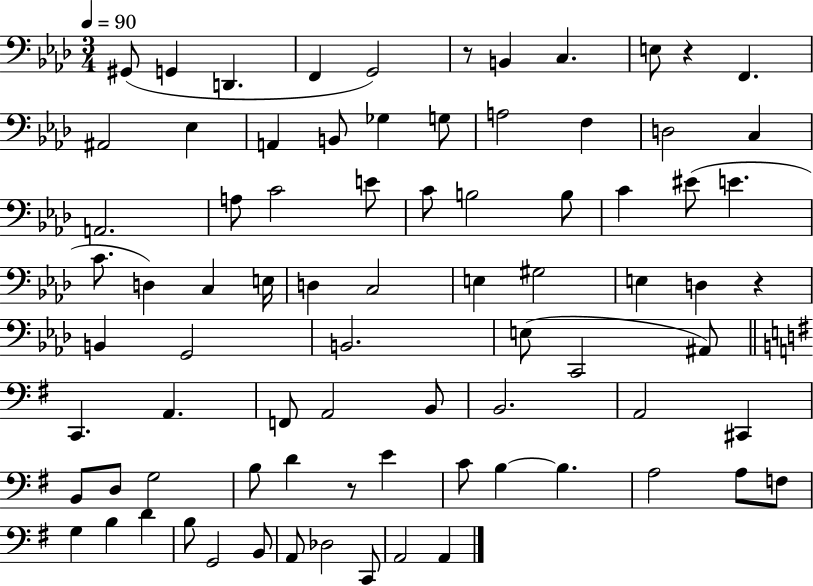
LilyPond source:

{
  \clef bass
  \numericTimeSignature
  \time 3/4
  \key aes \major
  \tempo 4 = 90
  gis,8( g,4 d,4. | f,4 g,2) | r8 b,4 c4. | e8 r4 f,4. | \break ais,2 ees4 | a,4 b,8 ges4 g8 | a2 f4 | d2 c4 | \break a,2. | a8 c'2 e'8 | c'8 b2 b8 | c'4 eis'8( e'4. | \break c'8. d4) c4 e16 | d4 c2 | e4 gis2 | e4 d4 r4 | \break b,4 g,2 | b,2. | e8( c,2 ais,8) | \bar "||" \break \key e \minor c,4. a,4. | f,8 a,2 b,8 | b,2. | a,2 cis,4 | \break b,8 d8 g2 | b8 d'4 r8 e'4 | c'8 b4~ b4. | a2 a8 f8 | \break g4 b4 d'4 | b8 g,2 b,8 | a,8 des2 c,8 | a,2 a,4 | \break \bar "|."
}